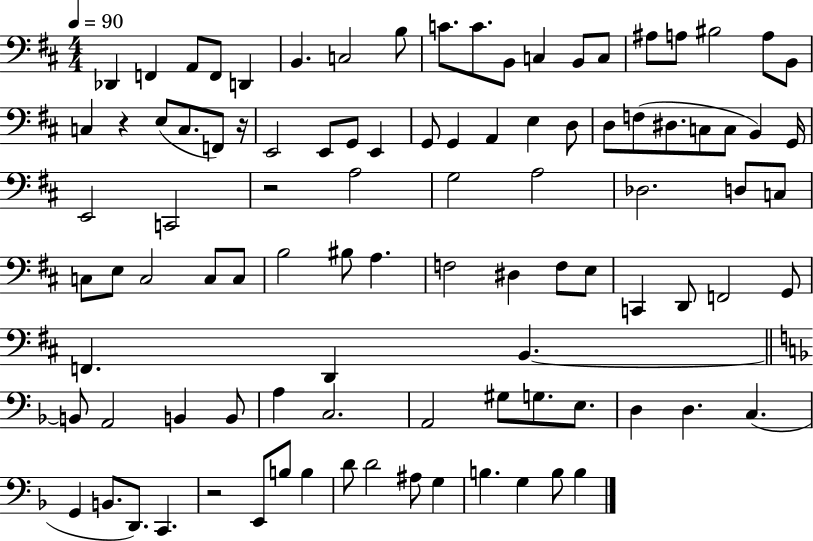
Db2/q F2/q A2/e F2/e D2/q B2/q. C3/h B3/e C4/e. C4/e. B2/e C3/q B2/e C3/e A#3/e A3/e B#3/h A3/e B2/e C3/q R/q E3/e C3/e. F2/e R/s E2/h E2/e G2/e E2/q G2/e G2/q A2/q E3/q D3/e D3/e F3/e D#3/e. C3/e C3/e B2/q G2/s E2/h C2/h R/h A3/h G3/h A3/h Db3/h. D3/e C3/e C3/e E3/e C3/h C3/e C3/e B3/h B#3/e A3/q. F3/h D#3/q F3/e E3/e C2/q D2/e F2/h G2/e F2/q. D2/q B2/q. B2/e A2/h B2/q B2/e A3/q C3/h. A2/h G#3/e G3/e. E3/e. D3/q D3/q. C3/q. G2/q B2/e. D2/e. C2/q. R/h E2/e B3/e B3/q D4/e D4/h A#3/e G3/q B3/q. G3/q B3/e B3/q